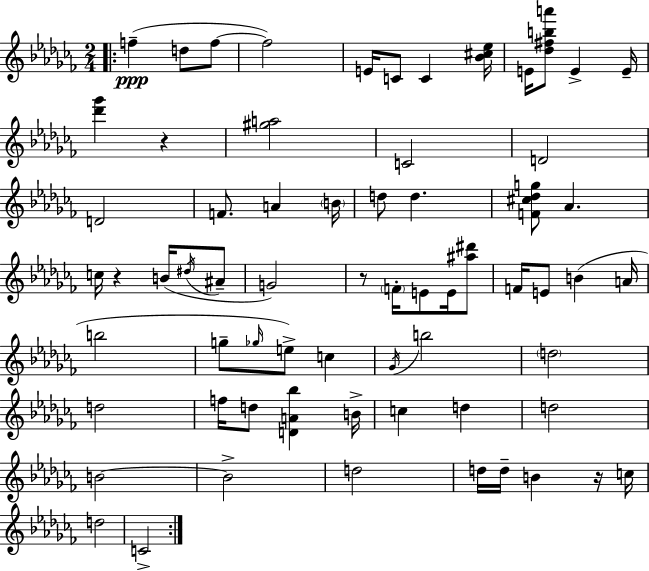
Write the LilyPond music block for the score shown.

{
  \clef treble
  \numericTimeSignature
  \time 2/4
  \key aes \minor
  \repeat volta 2 { \bar ".|:" f''4--(\ppp d''8 f''8~ | f''2) | e'16 c'8 c'4 <bes' cis'' ees''>16 | e'16 <des'' fis'' b'' a'''>8 e'4-> e'16-- | \break <des''' ges'''>4 r4 | <gis'' a''>2 | c'2 | d'2 | \break d'2 | f'8. a'4 \parenthesize b'16 | d''8 d''4. | <f' cis'' des'' g''>8 aes'4. | \break c''16 r4 b'16( \acciaccatura { dis''16 } ais'8-- | g'2) | r8 \parenthesize f'16-. e'8 e'16 <ais'' dis'''>8 | f'16 e'8 b'4( a'16 | \break b''2 | g''8-- \grace { ges''16 }) e''8-> c''4 | \acciaccatura { ges'16 } b''2 | \parenthesize d''2 | \break d''2 | f''16 d''8 <d' a' bes''>4 b'16-> | c''4 d''4 | d''2 | \break b'2~ | b'2-> | d''2 | d''16 d''16-- b'4 r16 c''16 | \break d''2 | c'2-> | }
}